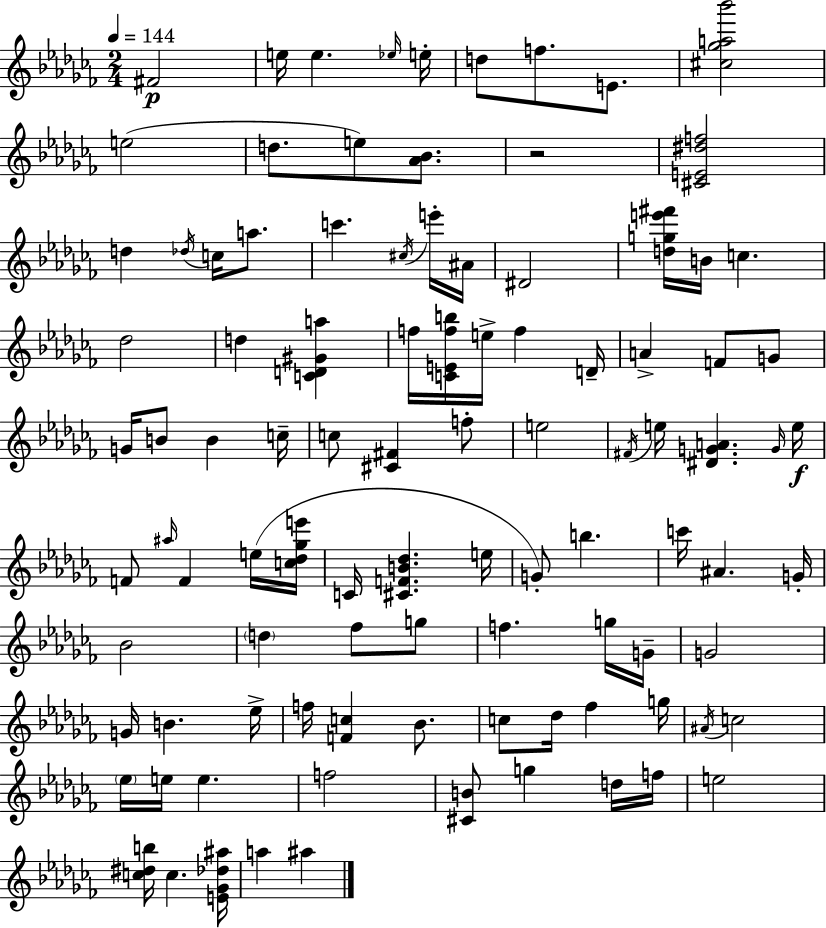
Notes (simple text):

F#4/h E5/s E5/q. {Eb5/s} E5/s D5/e F5/e. E4/e. [C#5,Gb5,A5,Bb6]/h E5/h D5/e. E5/e [Ab4,Bb4]/e. R/h [C#4,E4,D#5,F5]/h D5/q {Db5/s} C5/s A5/e. C6/q. {C#5/s} E6/s A#4/s D#4/h [D5,G5,E6,F#6]/s B4/s C5/q. Db5/h D5/q [C4,D4,G#4,A5]/q F5/s [C4,E4,F5,B5]/s E5/s F5/q D4/s A4/q F4/e G4/e G4/s B4/e B4/q C5/s C5/e [C#4,F#4]/q F5/e E5/h {F#4/s} E5/s [D#4,G4,A4]/q. {G4/s} E5/s F4/e {A#5/s} F4/q E5/s [C5,Db5,Gb5,E6]/s C4/s [C#4,F4,B4,Db5]/q. E5/s G4/e B5/q. C6/s A#4/q. G4/s Bb4/h D5/q Fb5/e G5/e F5/q. G5/s G4/s G4/h G4/s B4/q. Eb5/s F5/s [F4,C5]/q Bb4/e. C5/e Db5/s Fb5/q G5/s {A#4/s} C5/h Eb5/s E5/s E5/q. F5/h [C#4,B4]/e G5/q D5/s F5/s E5/h [C5,D#5,B5]/s C5/q. [E4,Gb4,Db5,A#5]/s A5/q A#5/q